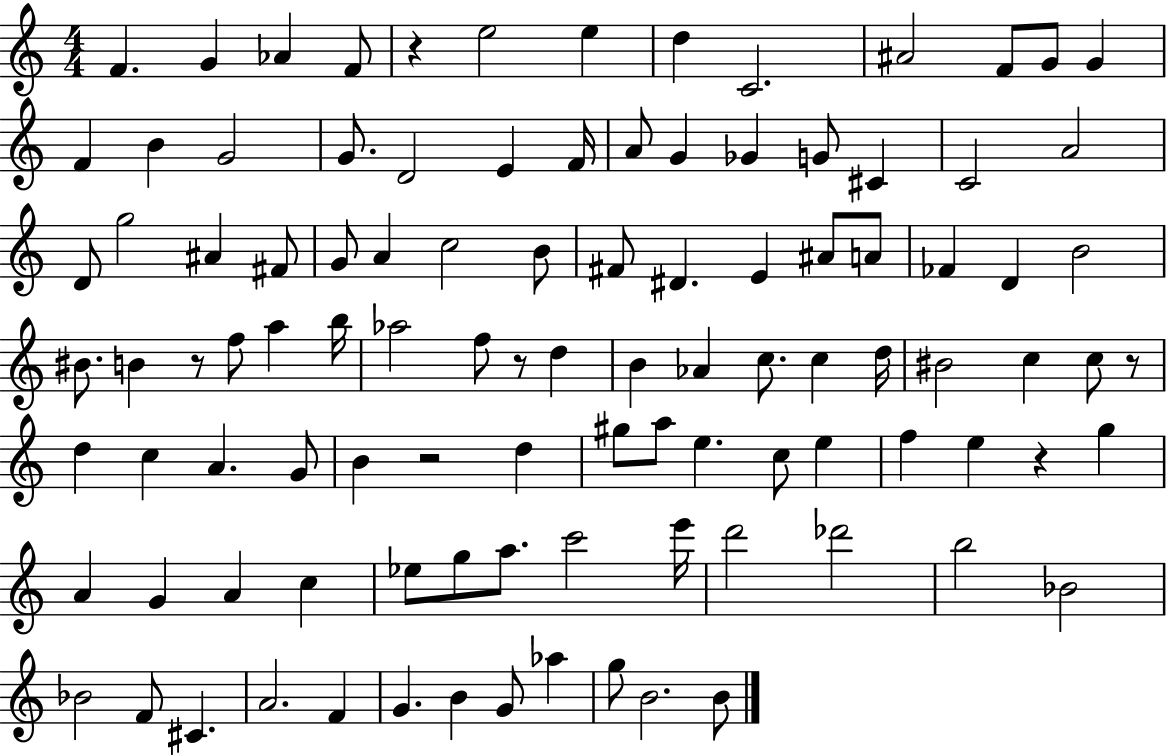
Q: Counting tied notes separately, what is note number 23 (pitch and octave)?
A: G4